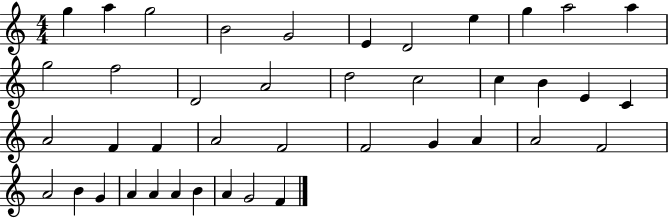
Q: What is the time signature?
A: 4/4